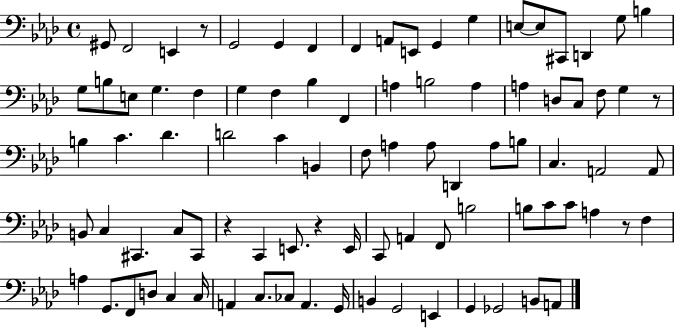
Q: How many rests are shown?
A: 5